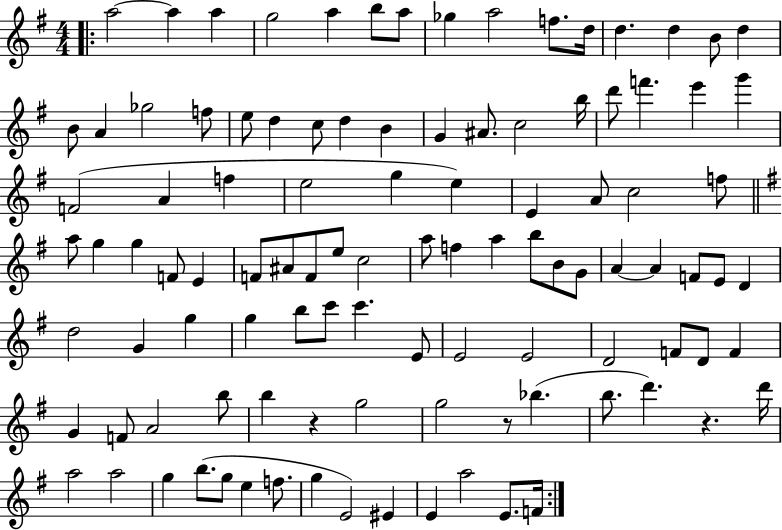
X:1
T:
M:4/4
L:1/8
K:G
|: a4- a2 a2 | g4 a2 b a | _g2 a4 =f3/2 d/2 | d3 d2 B d2 |
B A2 _g4 =f | e d2 c d2 B2 | G2 ^A3/2 c4 b/2 | d' =f'3 e'2 g'2 |
(=F4 A2 =f2 | e4 g2 e2) | E2 A c4 =f ||
K:Em
a g2 g2 =F E2 | =F ^A =F e c4 | a =f2 a2 b B G | A2- A2 =F E D2 |
d4 G2 g2 | g2 b c' c'3 E | E4 E4 | D4 =F D =F2 |
G2 =F A4 b | b2 z2 g4 | g4 z (_b3 | b3/2 d'3) z3 d'/2 |
a4 a4 | g2 (b3/2 g e2 =f3/2 | g2 E4) ^E2 | E2 a4 E3/2 =F/2 :|